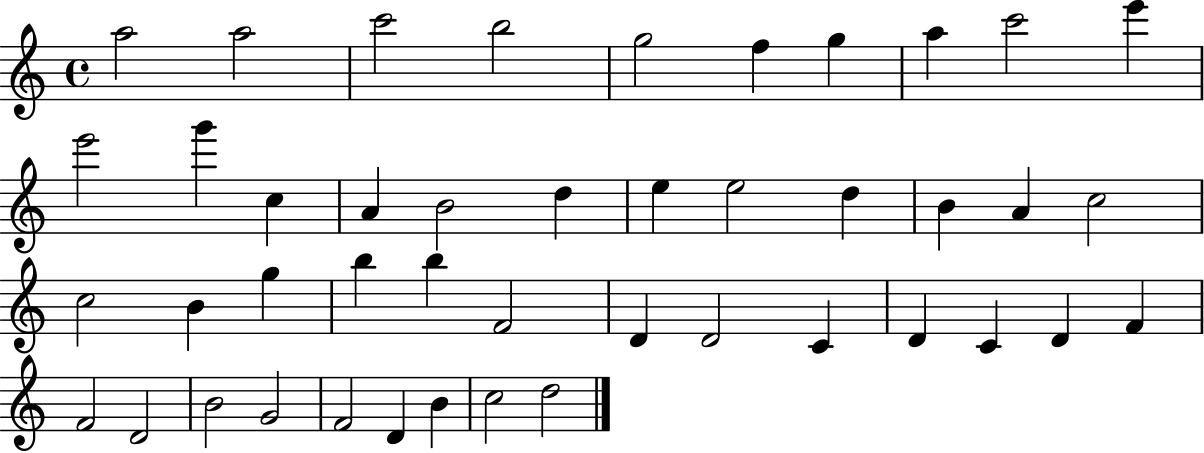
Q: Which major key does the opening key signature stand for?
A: C major